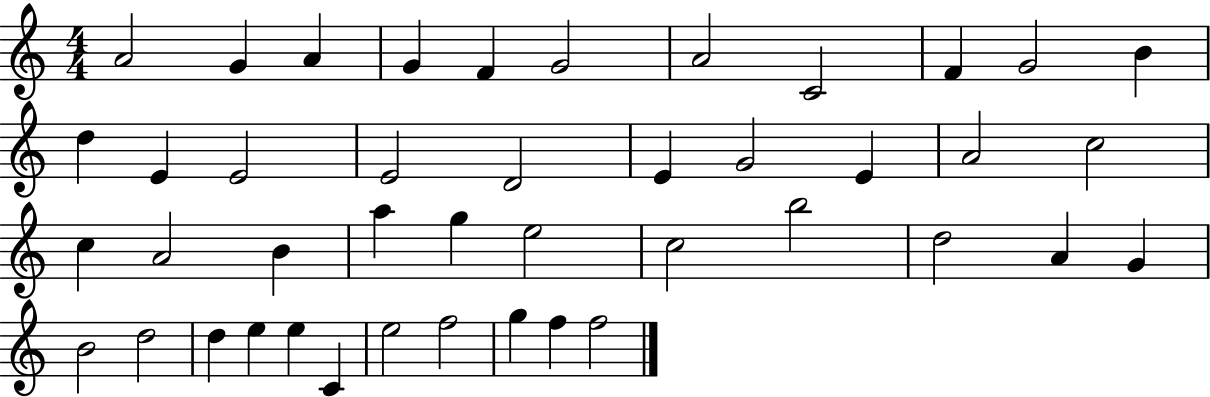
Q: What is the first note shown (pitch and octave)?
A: A4